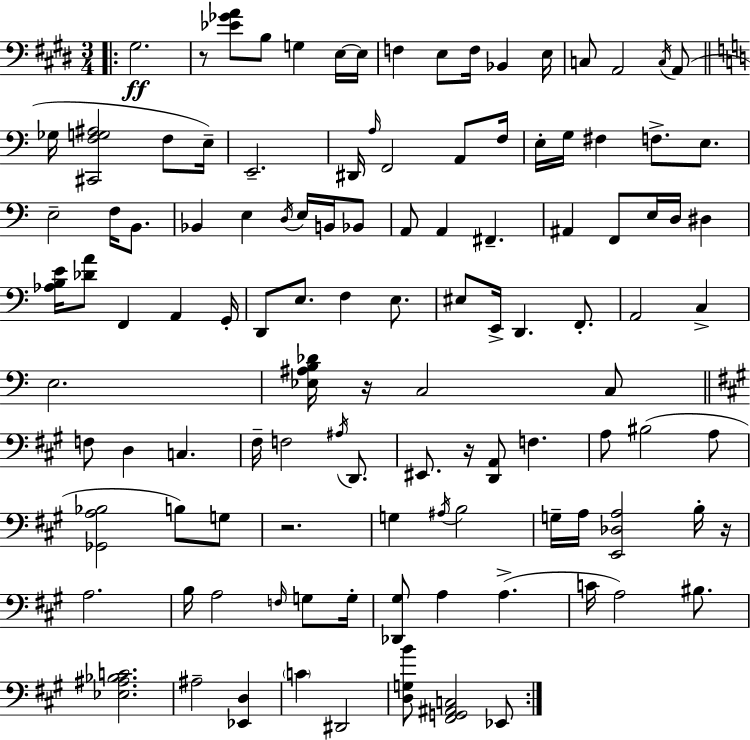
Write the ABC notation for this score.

X:1
T:
M:3/4
L:1/8
K:E clef=bass
|: !ff!G,6 | z [_E_GA] B, =G,2 =E,/2- =E,/2 | =F,2 E, =F,/2 _B,,2 E,/2 | =C, A,,4 {/=C,/2} (A,, ||
K:Am clef=bass
_G,/2 [^C,,F,=G,^A,]4 F, !tenuto!E,/2) | !tenuto!E,,6 | ^D,,/2 {A,/2} F,,4 A,, F,/2 | .E,/2 G,/2 ^F,2 !accent!=F,3/2 E,3/2 |
!tenuto!E,4 F,/2 B,,3/2 | _B,,2 E,2 {/D,/2} E,/2 =B,,/2 _B,, | A,, A,,2 !tenuto!^F,,3 | ^A,,2 F,, E,/2 D,/2 ^D,2 |
[_A,B,E]/2 [_D=A] F,,2 =A,,2 .G,,/2 | D,, E,3/2 F,2 E,3/2 | ^E, !accent!=E,,/2 D,,3 .F,,3/2 | A,,4 !accent!C,2 |
E,6 | [_E,^A,B,_D]/2 z/2 C,4 C, ||
K:A clef=bass
=F, D,2 =C,3 | !tenuto!F,/2 =F,4 {/^A,/2} D,,3/2 | ^E,,3/2 z/2 [D,,A,,] =F,3 | A, (^B,4 A, |
[_G,,A,_B,]4 =B,) =G, | z6 | =G,2 {/^A,/2} B,4 | !tenuto!=G,/2 A,/2 [E,,_D,A,]4 .B,/2 z/2 |
A,6 | B,/2 A,4 {=F,/2} =G, .=G,/2 | [_D,,G,] A,2 (!accent!A,3 | =C/2 A,4) ^B,3/2 |
[_E,^A,_B,=C]6 | !tenuto!^A,4 [_E,,D,]2 | =C2 ^D,,4 | [D,=G,B] [F,,=G,,^A,,=C,]4 _E,, :|